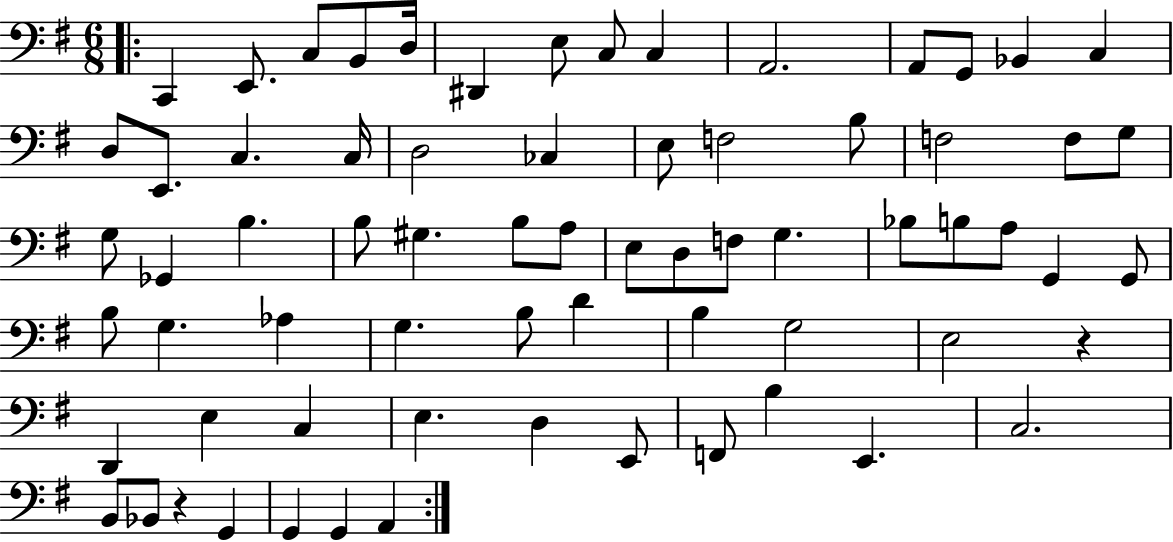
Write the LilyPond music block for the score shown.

{
  \clef bass
  \numericTimeSignature
  \time 6/8
  \key g \major
  \repeat volta 2 { \bar ".|:" c,4 e,8. c8 b,8 d16 | dis,4 e8 c8 c4 | a,2. | a,8 g,8 bes,4 c4 | \break d8 e,8. c4. c16 | d2 ces4 | e8 f2 b8 | f2 f8 g8 | \break g8 ges,4 b4. | b8 gis4. b8 a8 | e8 d8 f8 g4. | bes8 b8 a8 g,4 g,8 | \break b8 g4. aes4 | g4. b8 d'4 | b4 g2 | e2 r4 | \break d,4 e4 c4 | e4. d4 e,8 | f,8 b4 e,4. | c2. | \break b,8 bes,8 r4 g,4 | g,4 g,4 a,4 | }
}